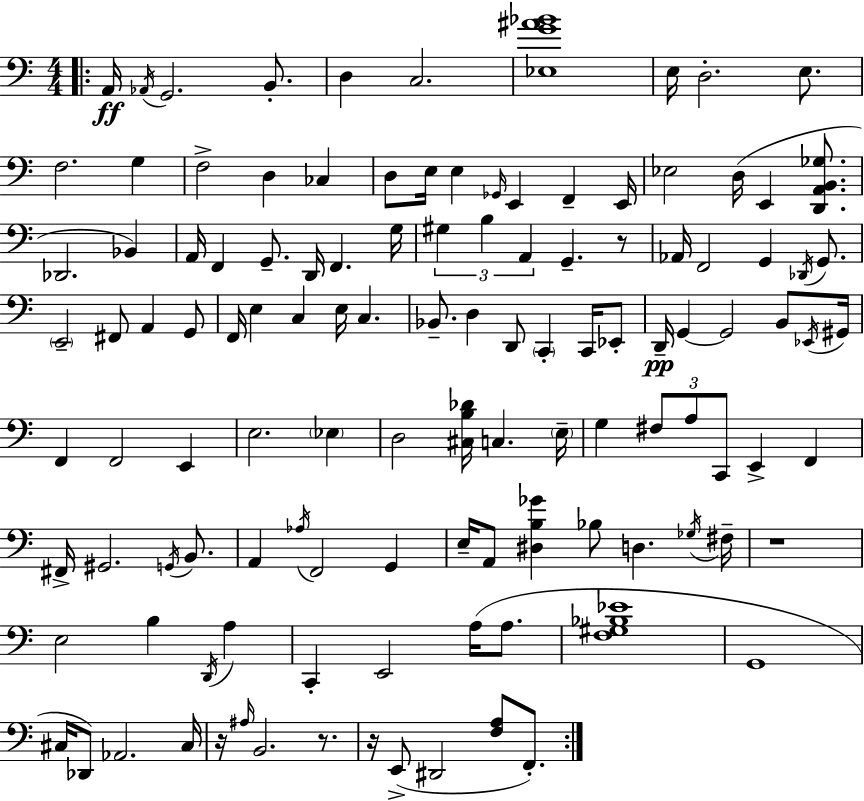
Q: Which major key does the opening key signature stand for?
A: C major